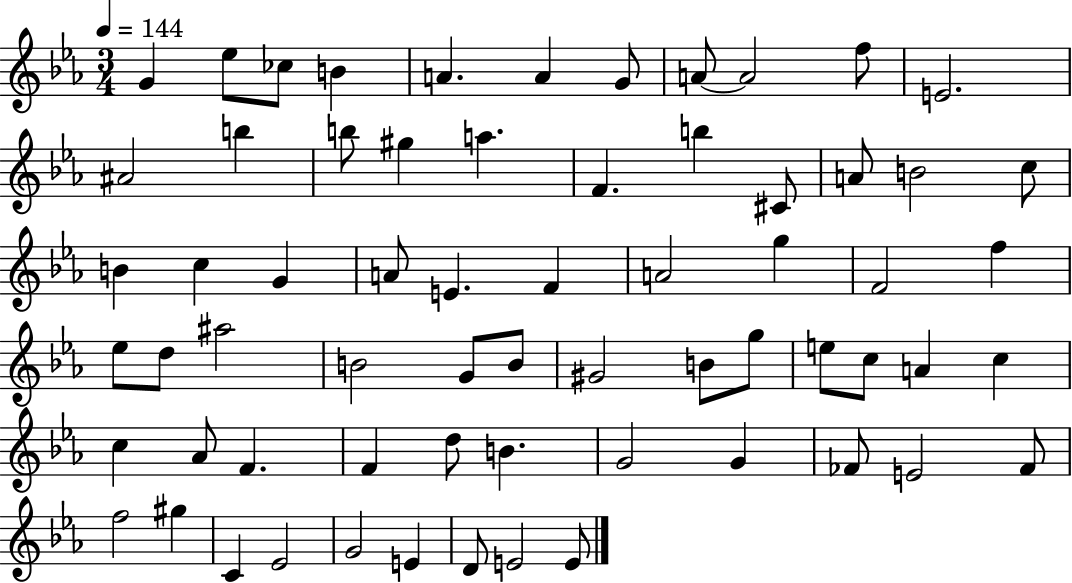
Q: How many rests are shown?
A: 0